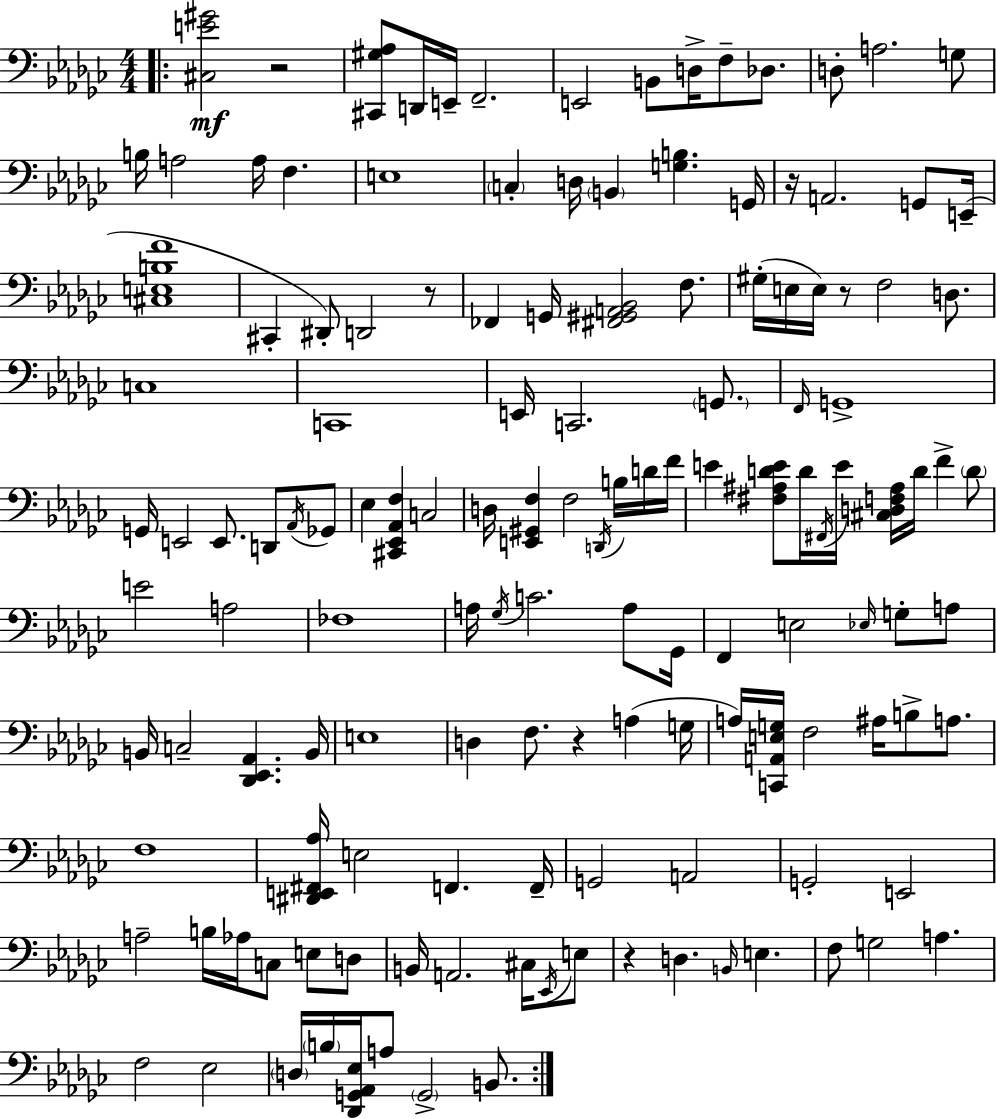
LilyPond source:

{
  \clef bass
  \numericTimeSignature
  \time 4/4
  \key ees \minor
  \repeat volta 2 { \bar ".|:" <cis e' gis'>2\mf r2 | <cis, gis aes>8 d,16 e,16-- f,2.-- | e,2 b,8 d16-> f8-- des8. | d8-. a2. g8 | \break b16 a2 a16 f4. | e1 | \parenthesize c4-. d16 \parenthesize b,4 <g b>4. g,16 | r16 a,2. g,8 e,16--( | \break <cis e b f'>1 | cis,4-. dis,8-.) d,2 r8 | fes,4 g,16 <fis, gis, a, bes,>2 f8. | gis16-.( e16 e16) r8 f2 d8. | \break c1 | c,1 | e,16 c,2. \parenthesize g,8. | \grace { f,16 } g,1-> | \break g,16 e,2 e,8. d,8 \acciaccatura { aes,16 } ges,8 | ees4 <cis, ees, aes, f>4 c2 | d16 <e, gis, f>4 f2 \acciaccatura { d,16 } b16 d'16 f'16 | e'4 <fis ais d' e'>8 d'16 \acciaccatura { fis,16 } e'16 <cis d f ais>16 d'16 f'4-> \parenthesize d'8 | \break e'2 a2 | fes1 | a16 \acciaccatura { ges16 } c'2. a8 ges,16 | f,4 e2 \grace { ees16 } g8-. a8 | \break b,16 c2-- <des, ees, aes,>4. b,16 | e1 | d4 f8. r4 a4( g16 | a16) <c, a, e g>16 f2 ais16 b8-> a8. | \break f1 | <dis, e, fis, aes>16 e2 f,4. f,16-- | g,2 a,2 | g,2-. e,2 | \break a2-- b16 aes16 c8 e8 d8 | b,16 a,2. cis16 \acciaccatura { ees,16 } e8 | r4 d4. \grace { b,16 } e4. | f8 g2 a4. | \break f2 ees2 | \parenthesize d16 \parenthesize b16 <des, g, aes, ees>16 a8 \parenthesize g,2-> b,8. | }
}